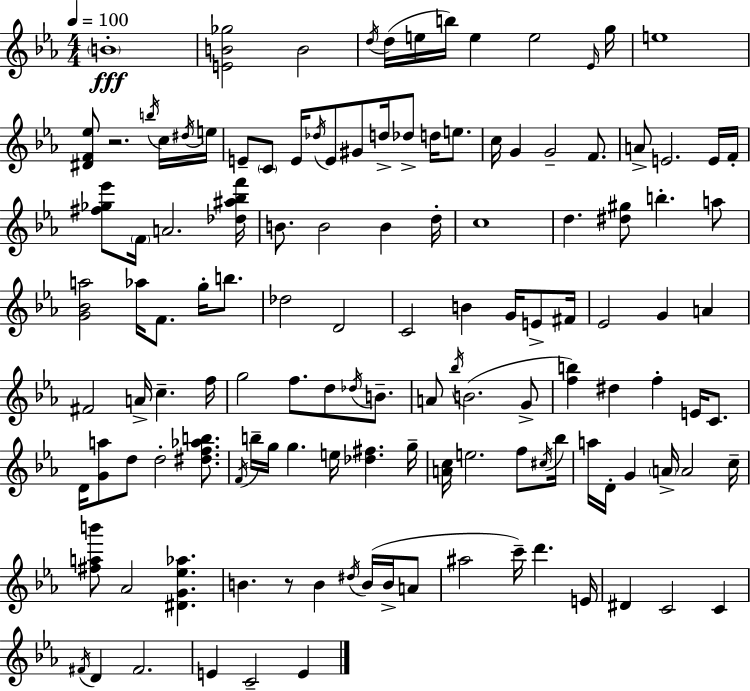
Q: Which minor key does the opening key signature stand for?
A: C minor